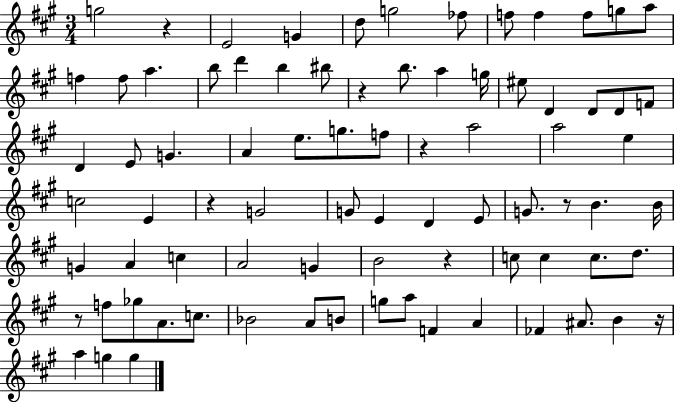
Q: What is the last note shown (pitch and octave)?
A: G5